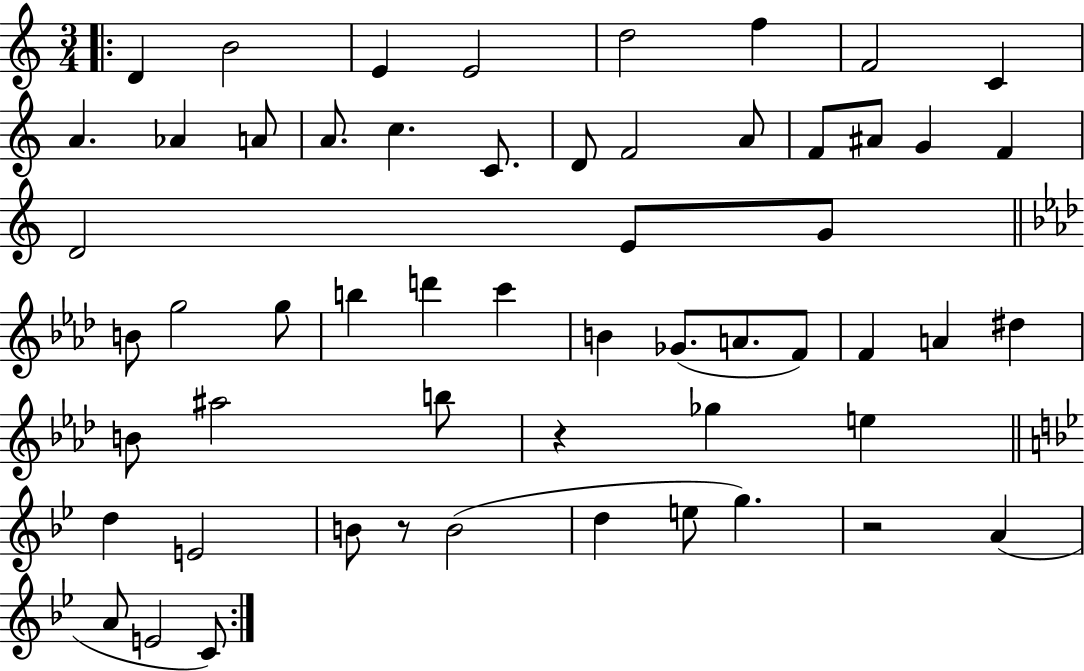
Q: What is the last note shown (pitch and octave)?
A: C4